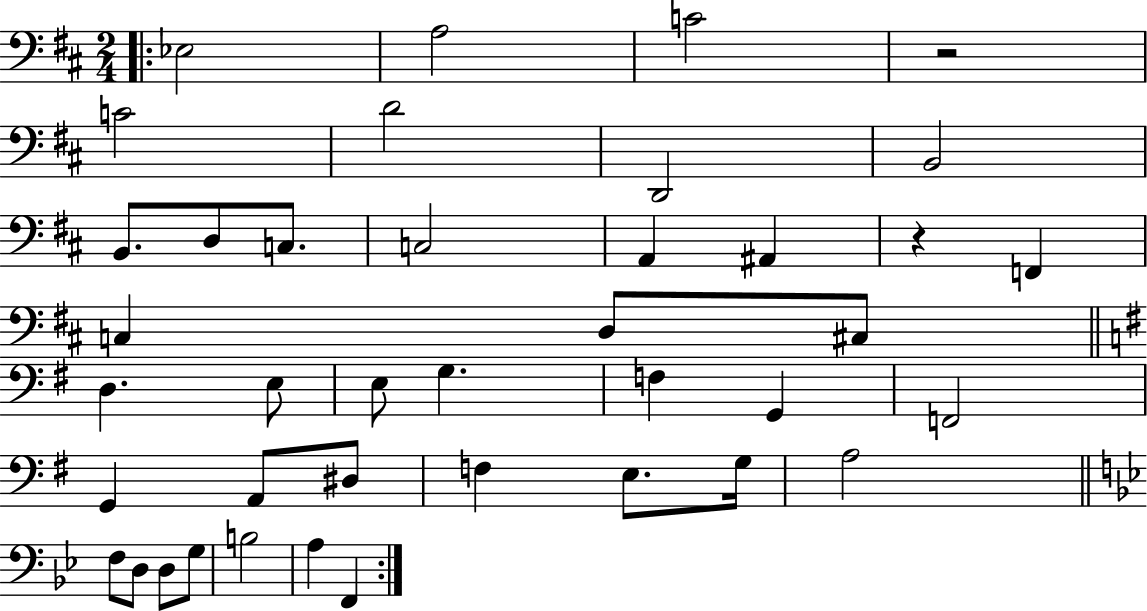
Eb3/h A3/h C4/h R/h C4/h D4/h D2/h B2/h B2/e. D3/e C3/e. C3/h A2/q A#2/q R/q F2/q C3/q D3/e C#3/e D3/q. E3/e E3/e G3/q. F3/q G2/q F2/h G2/q A2/e D#3/e F3/q E3/e. G3/s A3/h F3/e D3/e D3/e G3/e B3/h A3/q F2/q